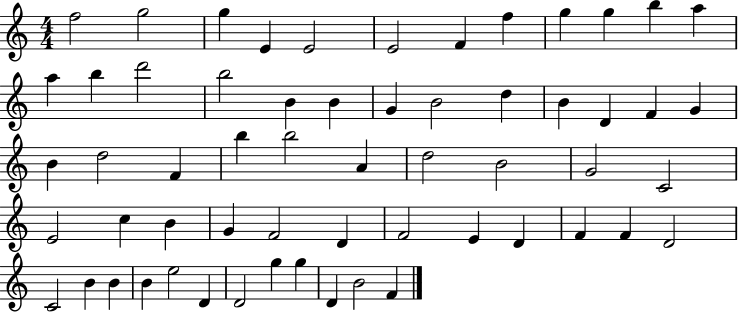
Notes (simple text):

F5/h G5/h G5/q E4/q E4/h E4/h F4/q F5/q G5/q G5/q B5/q A5/q A5/q B5/q D6/h B5/h B4/q B4/q G4/q B4/h D5/q B4/q D4/q F4/q G4/q B4/q D5/h F4/q B5/q B5/h A4/q D5/h B4/h G4/h C4/h E4/h C5/q B4/q G4/q F4/h D4/q F4/h E4/q D4/q F4/q F4/q D4/h C4/h B4/q B4/q B4/q E5/h D4/q D4/h G5/q G5/q D4/q B4/h F4/q